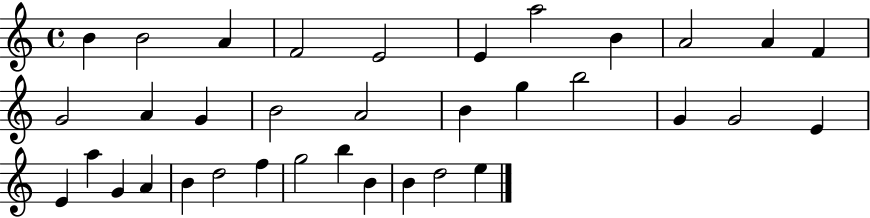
{
  \clef treble
  \time 4/4
  \defaultTimeSignature
  \key c \major
  b'4 b'2 a'4 | f'2 e'2 | e'4 a''2 b'4 | a'2 a'4 f'4 | \break g'2 a'4 g'4 | b'2 a'2 | b'4 g''4 b''2 | g'4 g'2 e'4 | \break e'4 a''4 g'4 a'4 | b'4 d''2 f''4 | g''2 b''4 b'4 | b'4 d''2 e''4 | \break \bar "|."
}